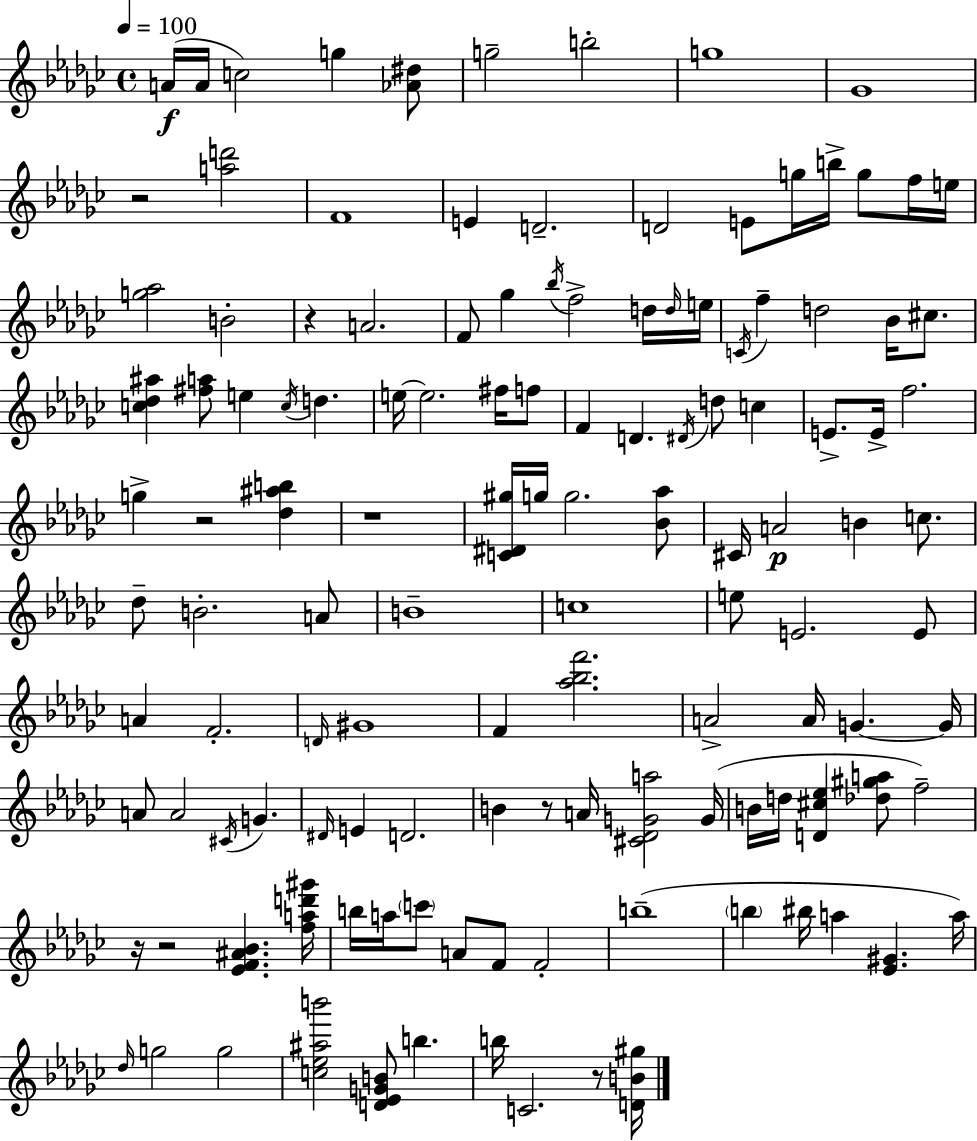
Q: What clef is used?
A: treble